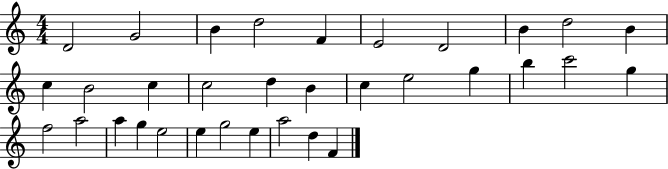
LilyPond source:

{
  \clef treble
  \numericTimeSignature
  \time 4/4
  \key c \major
  d'2 g'2 | b'4 d''2 f'4 | e'2 d'2 | b'4 d''2 b'4 | \break c''4 b'2 c''4 | c''2 d''4 b'4 | c''4 e''2 g''4 | b''4 c'''2 g''4 | \break f''2 a''2 | a''4 g''4 e''2 | e''4 g''2 e''4 | a''2 d''4 f'4 | \break \bar "|."
}